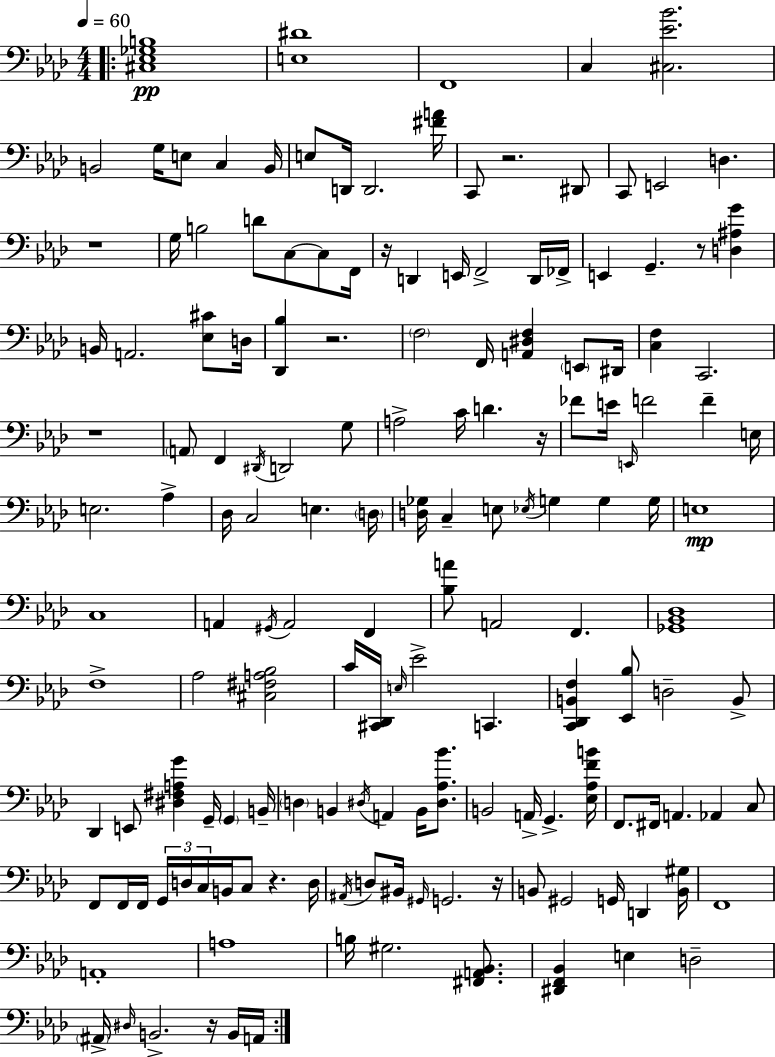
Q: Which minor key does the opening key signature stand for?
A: F minor